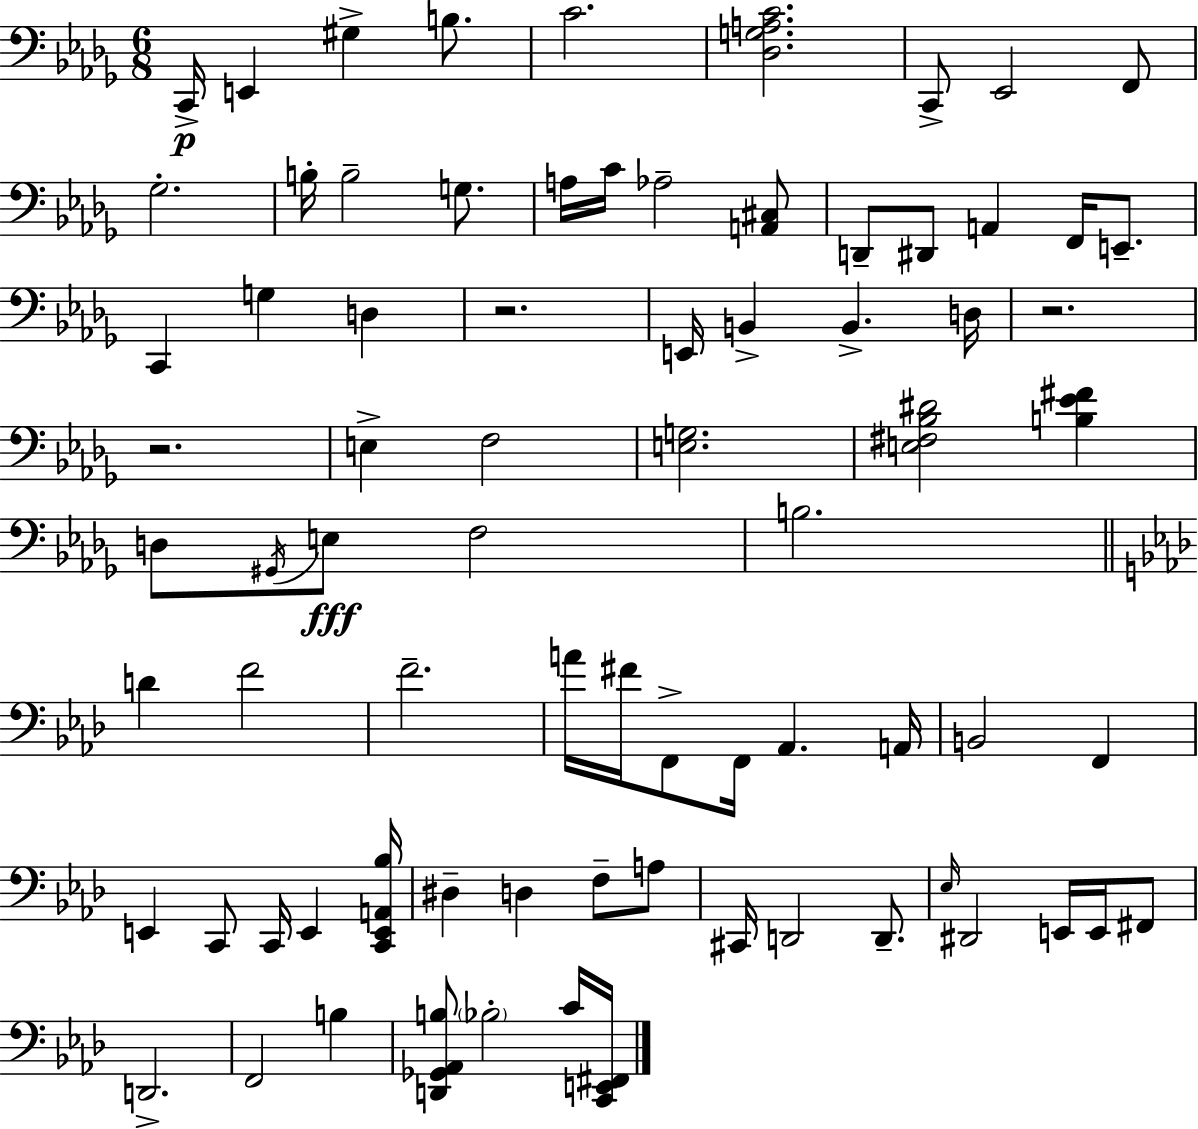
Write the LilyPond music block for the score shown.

{
  \clef bass
  \numericTimeSignature
  \time 6/8
  \key bes \minor
  c,16->\p e,4 gis4-> b8. | c'2. | <des g a c'>2. | c,8-> ees,2 f,8 | \break ges2.-. | b16-. b2-- g8. | a16 c'16 aes2-- <a, cis>8 | d,8-- dis,8 a,4 f,16 e,8.-- | \break c,4 g4 d4 | r2. | e,16 b,4-> b,4.-> d16 | r2. | \break r2. | e4-> f2 | <e g>2. | <e fis bes dis'>2 <b ees' fis'>4 | \break d8 \acciaccatura { gis,16 }\fff e8 f2 | b2. | \bar "||" \break \key aes \major d'4 f'2 | f'2.-- | a'16 fis'16 f,8-> f,16 aes,4. a,16 | b,2 f,4 | \break e,4 c,8 c,16 e,4 <c, e, a, bes>16 | dis4-- d4 f8-- a8 | cis,16 d,2 d,8.-- | \grace { ees16 } dis,2 e,16 e,16 fis,8 | \break d,2.-> | f,2 b4 | <d, ges, aes, b>8 \parenthesize bes2-. c'16 <c, e, fis,>16 | \bar "|."
}